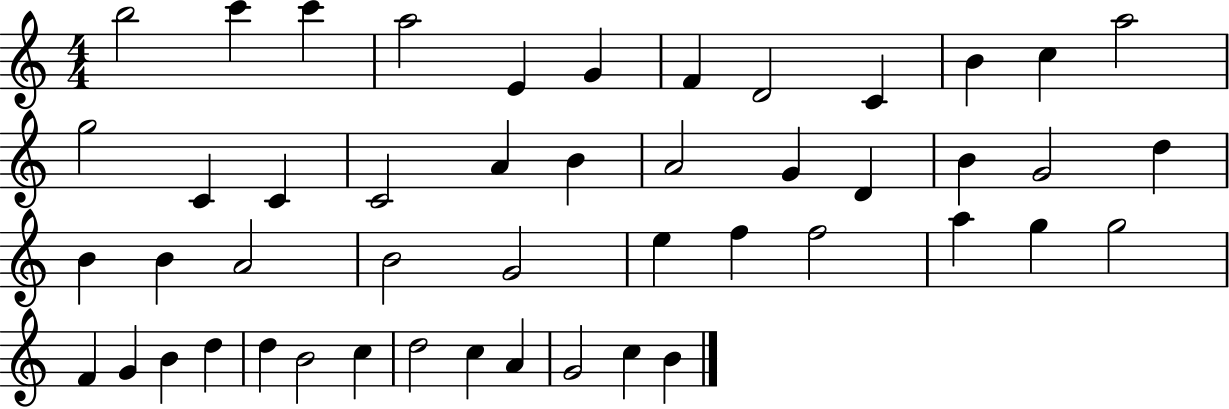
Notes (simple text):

B5/h C6/q C6/q A5/h E4/q G4/q F4/q D4/h C4/q B4/q C5/q A5/h G5/h C4/q C4/q C4/h A4/q B4/q A4/h G4/q D4/q B4/q G4/h D5/q B4/q B4/q A4/h B4/h G4/h E5/q F5/q F5/h A5/q G5/q G5/h F4/q G4/q B4/q D5/q D5/q B4/h C5/q D5/h C5/q A4/q G4/h C5/q B4/q